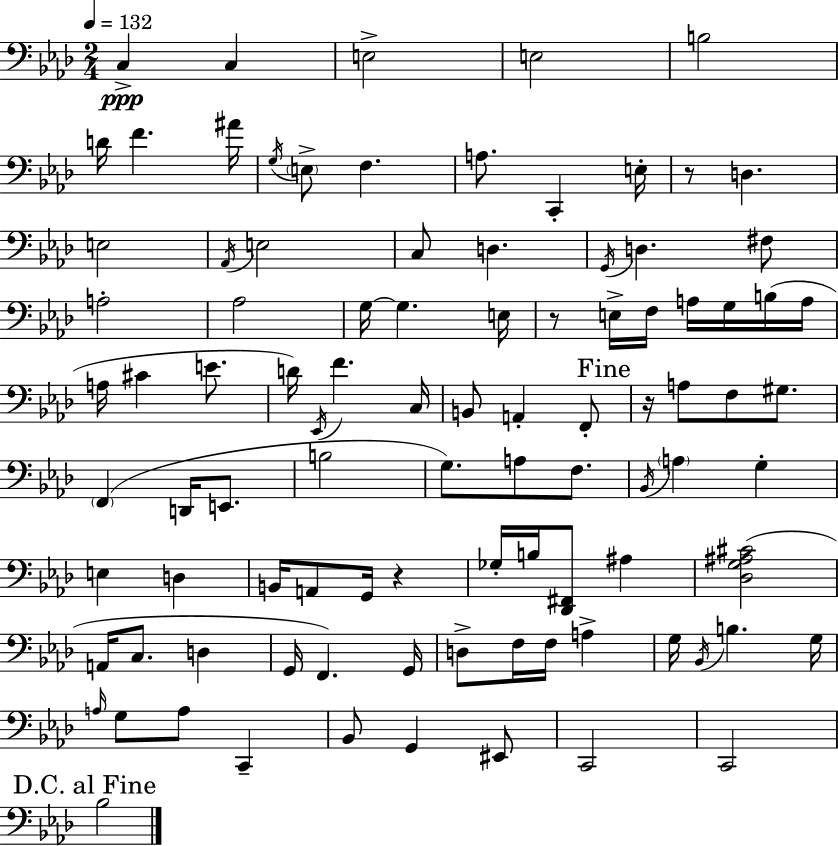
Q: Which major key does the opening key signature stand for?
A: Ab major